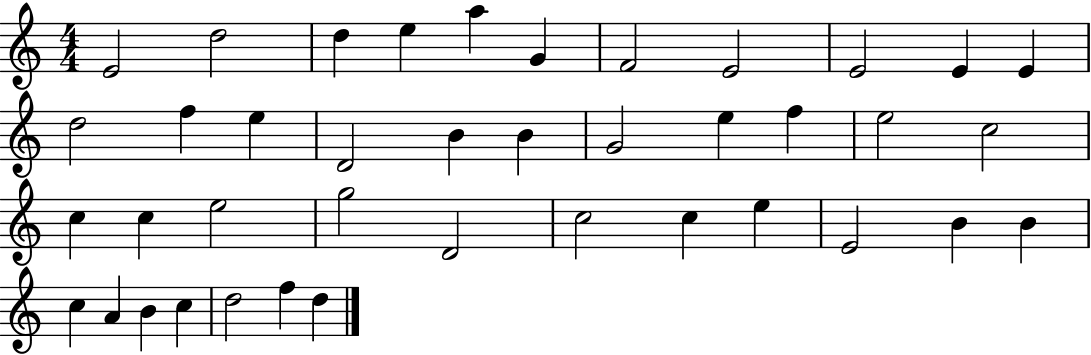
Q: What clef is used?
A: treble